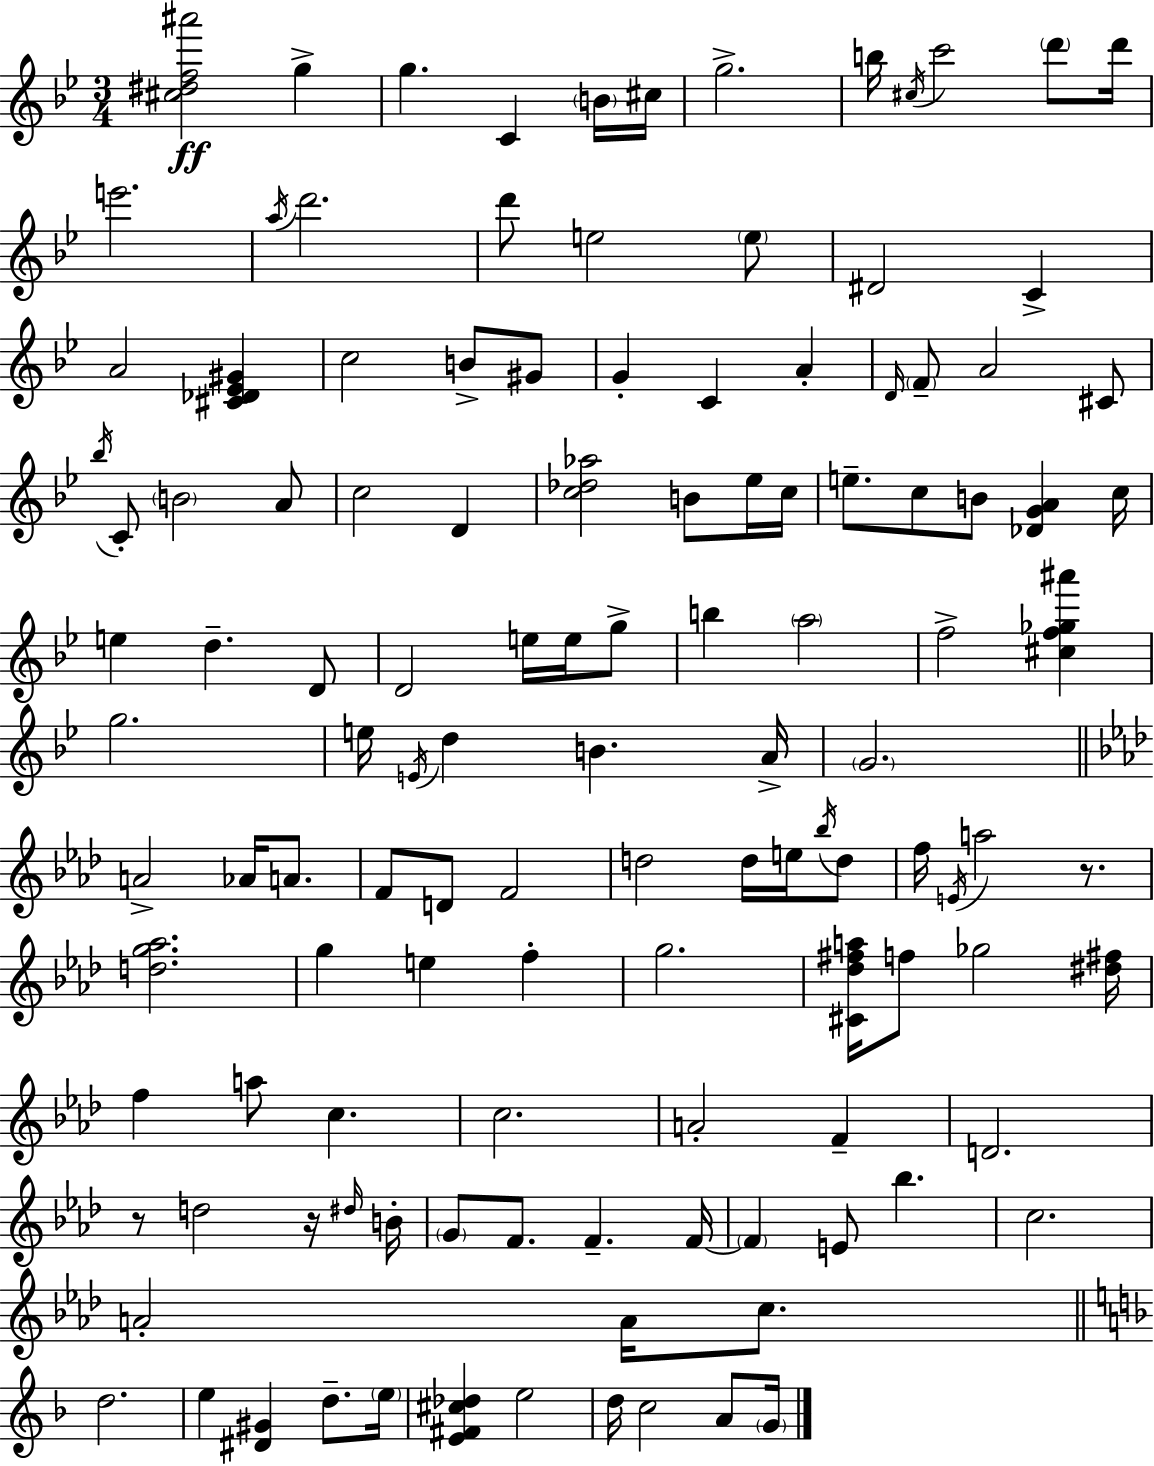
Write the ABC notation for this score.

X:1
T:
M:3/4
L:1/8
K:Gm
!ff![^c^df^a']4 !accent!g2 | g3 C2 =B/2 ^c/2 | !accent!g6 | =b/2 {/^c/2} =c'4 d' d'/2 |
=e'6 | {/a/2} d'6 | d' =e4 =e | ^D4 !accent!C2 |
A4 [^C_DE^G]2 | c4 !accent!=B ^G | .G2 C2 .A2 | {D/2} !tenuto!F A4 ^C |
{/b/2} .C =B4 A | c4 D2 | [c_d_a]4 =B e/2 c/2 | !tenuto!=e3/2 c =B [_DGA]2 c/2 |
=e2 !tenuto!d3 D | D4 =e/2 =e/2 !accent!g | =b2 a4 | !accent!f4 [^cf_g^a']2 |
g6 | =e/2 {/=E/2} d2 =B3 !accent!A/2 | G6 ||
K:Ab
!accent!=A4 _A/2 =A3/2 | F =D F4 | =d4 =d/2 =e/2 {/b/2} =d | f/2 {/=E/2} =a4 z3/2 |
[=dga]6 | g2 =e2 .f2 | g6 | [^Cd^f=a]/2 =f _g4 [^d^f]/2 |
f2 =a c3 | c6 | .=A4 !tenuto!F2 | =D6 |
z =d4 z/2 {^d/2} .=B/2 | G F3/2 !tenuto!F3 F/2- | F2 =E b3 | c6 |
.=A4 =A/2 c3/2 ||
K:F
d6 | e2 [^D^G]2 !tenuto!=d3/2 e/2 | [E^F^c_d]2 e4 | d/2 c4 A G/2 |]